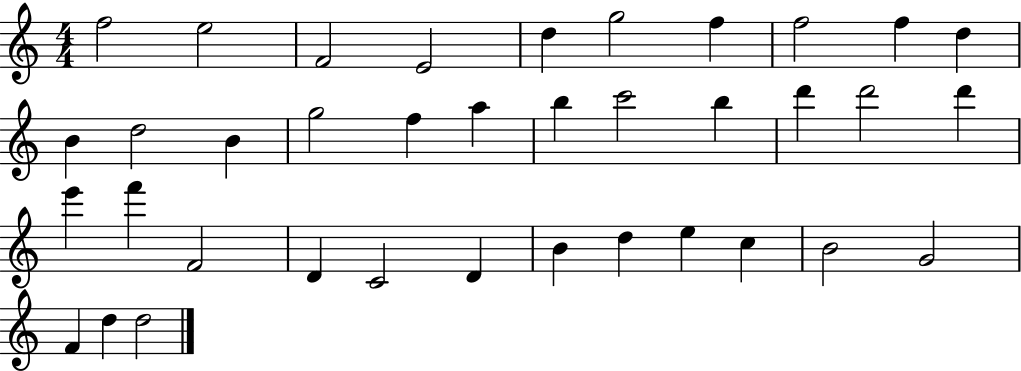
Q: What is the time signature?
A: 4/4